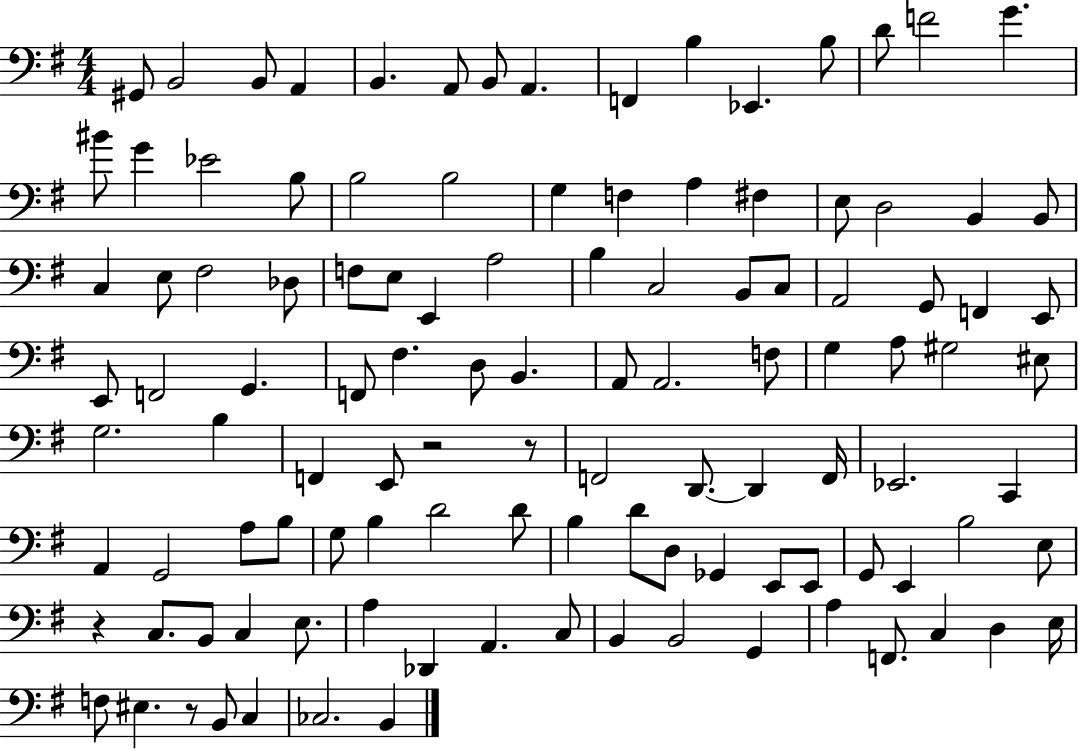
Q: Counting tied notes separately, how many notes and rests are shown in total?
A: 113